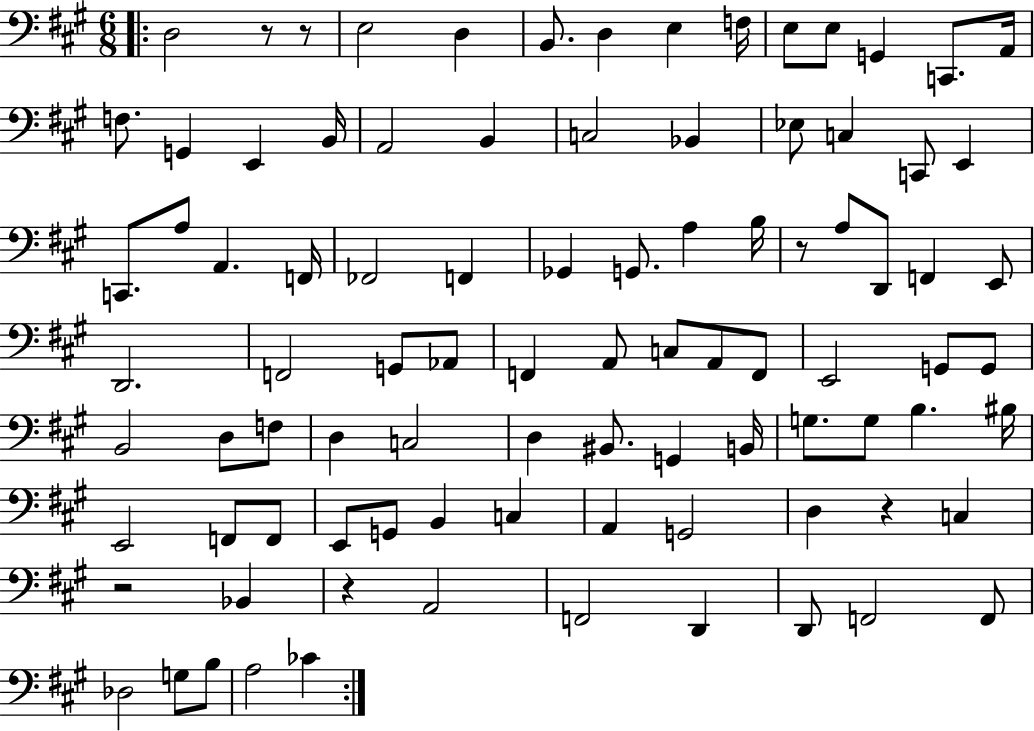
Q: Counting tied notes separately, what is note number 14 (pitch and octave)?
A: G2